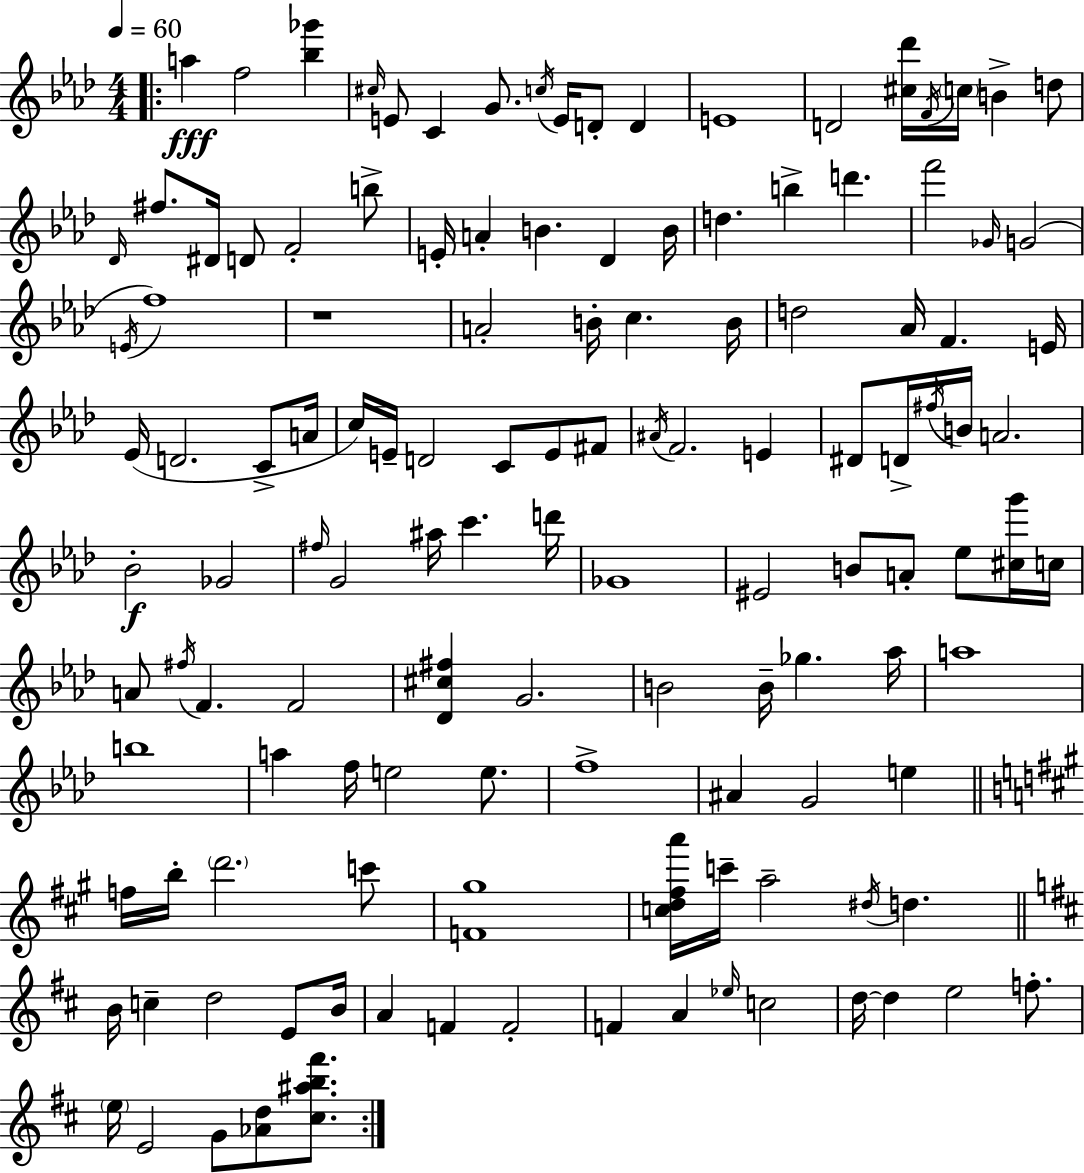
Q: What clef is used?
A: treble